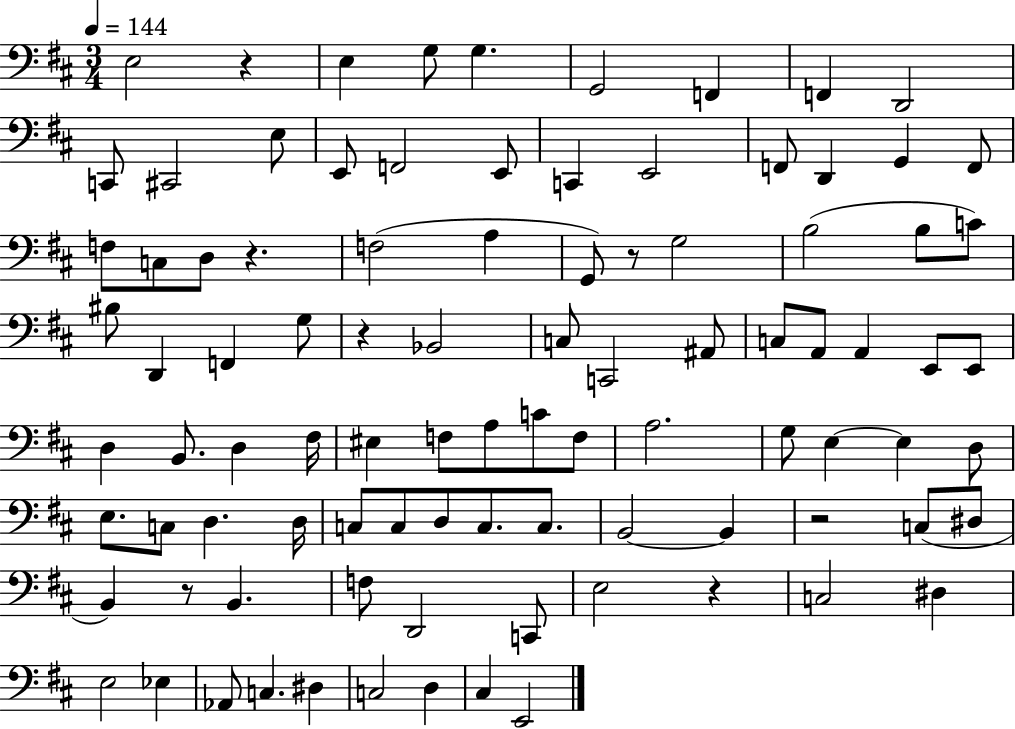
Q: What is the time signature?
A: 3/4